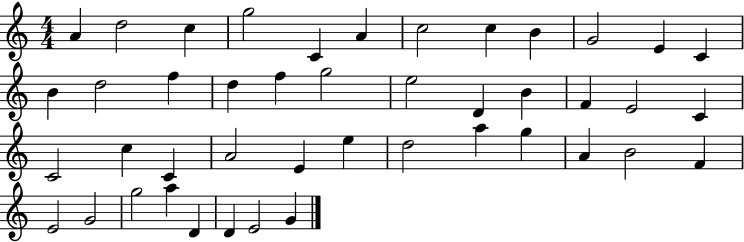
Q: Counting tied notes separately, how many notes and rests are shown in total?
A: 44